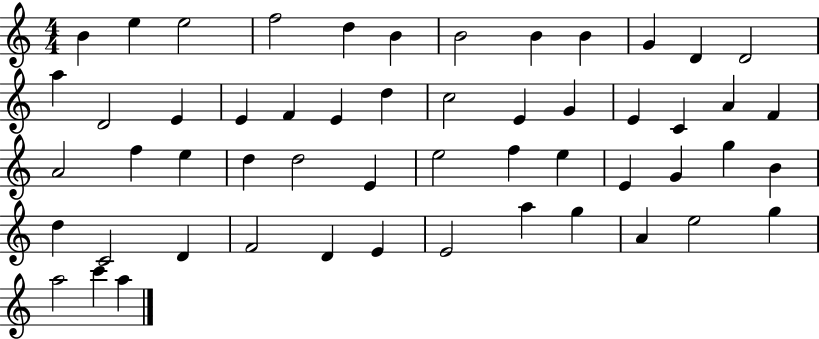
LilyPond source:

{
  \clef treble
  \numericTimeSignature
  \time 4/4
  \key c \major
  b'4 e''4 e''2 | f''2 d''4 b'4 | b'2 b'4 b'4 | g'4 d'4 d'2 | \break a''4 d'2 e'4 | e'4 f'4 e'4 d''4 | c''2 e'4 g'4 | e'4 c'4 a'4 f'4 | \break a'2 f''4 e''4 | d''4 d''2 e'4 | e''2 f''4 e''4 | e'4 g'4 g''4 b'4 | \break d''4 c'2 d'4 | f'2 d'4 e'4 | e'2 a''4 g''4 | a'4 e''2 g''4 | \break a''2 c'''4 a''4 | \bar "|."
}